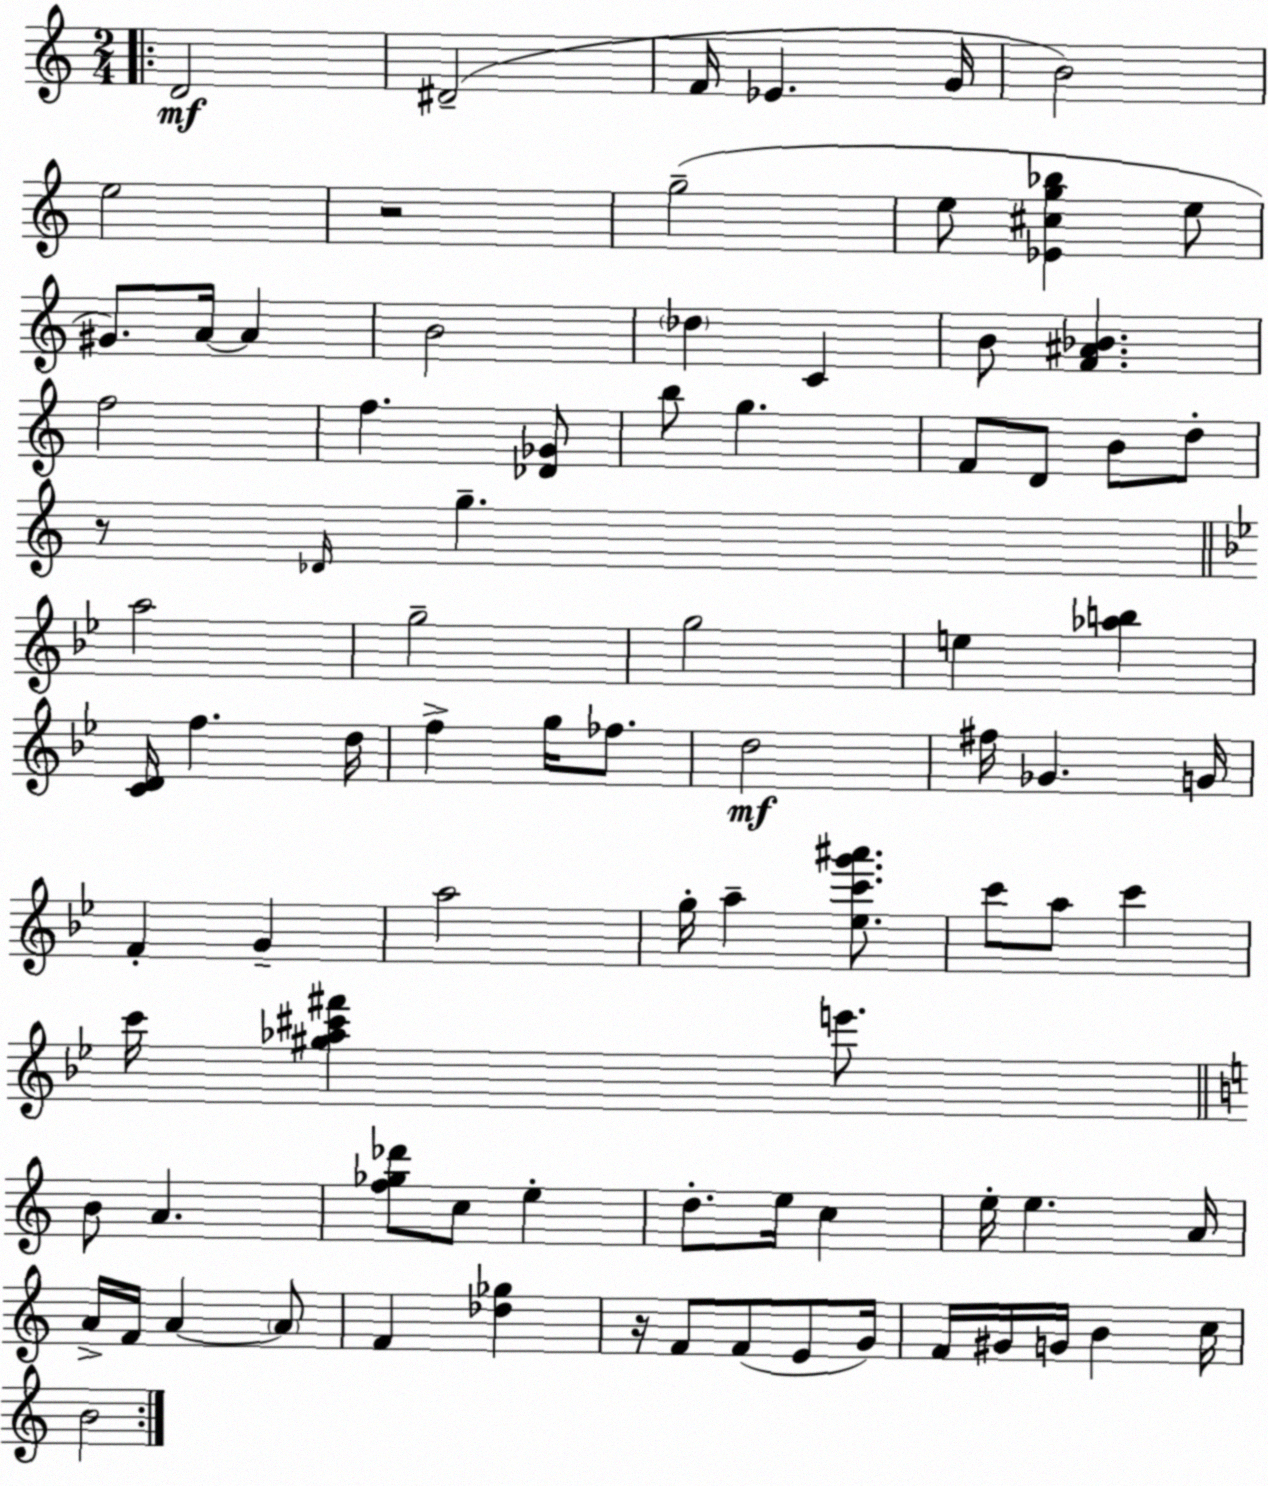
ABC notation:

X:1
T:
M:2/4
L:1/8
K:Am
|: !mf!D4 | (!tenuto!^D4 | F/2 _E3 G/2 | B4) |
e4 | z4 | (!tenuto!g4 | e [_E^cg_b]2 =e |
^G3/2) A/2- A2 | B4 | _d2 C2 | B [F^A_B]3 |
f4 | f3 [_D_G] | b g3 | F D B .d |
z {_D/2} !tenuto!g3 ||
K:Bb
a4 | !tenuto!g4 | g4 | =e2 [_a=b]2 |
[CD]/2 f3 d/2 | !accent!f2 g/2 _f3/2 | !mf!d4 | ^f/2 _G3 =G/2 |
.F2 !tenuto!G2 | a4 | .g/2 !tenuto!a2 [ec'g'^a']3/2 | c' a c'2 |
c'/2 [^g_a^c'^f']2 =e'3/2 ||
K:Am
B A3 | [f_g_d'] c .e2 | .d3/2 e/2 c2 | .e/2 e3 A/2 |
!accent!A/2 F/2 A2- A | F2 [_d_g]2 | z/2 F (F E G/2) | F/2 ^G/2 =G/2 B2 c/2 |
B4 :|